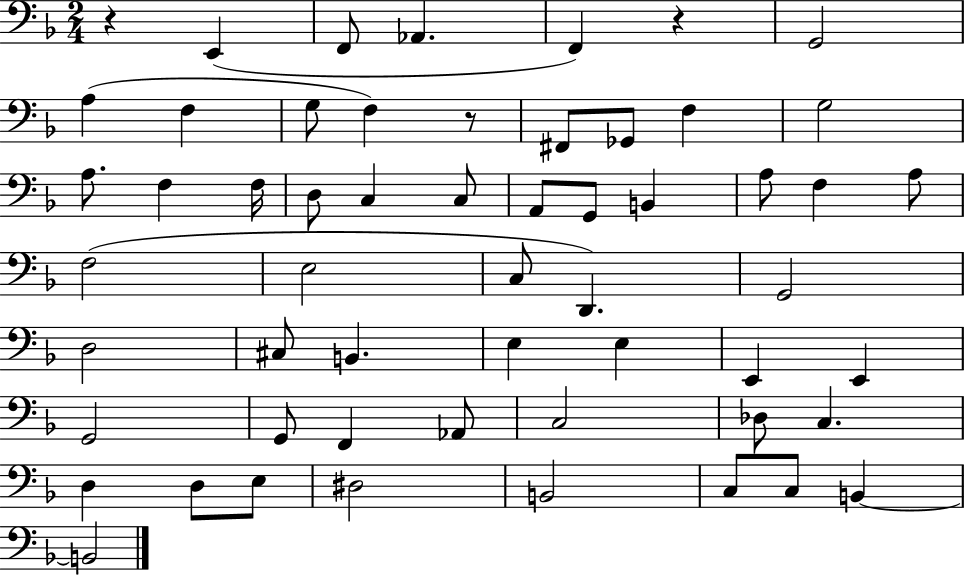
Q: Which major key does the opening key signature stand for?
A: F major